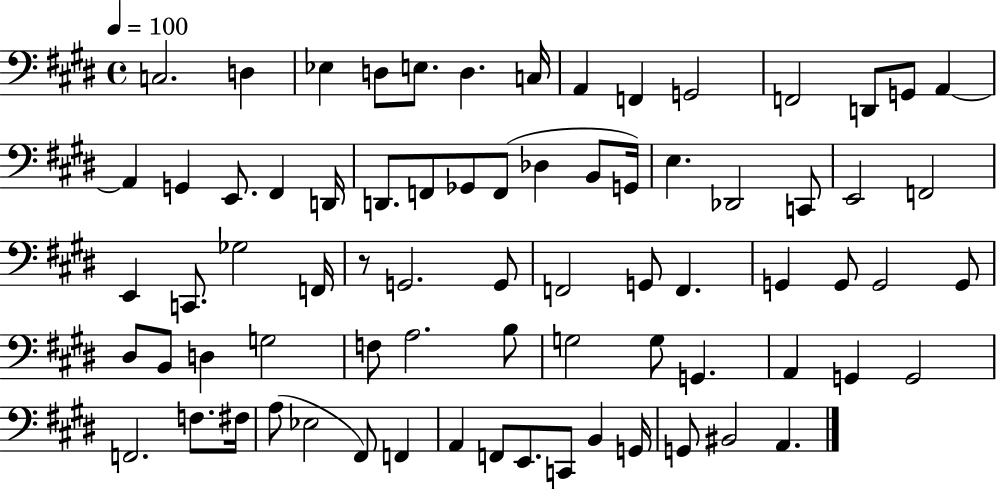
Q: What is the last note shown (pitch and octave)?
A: A2